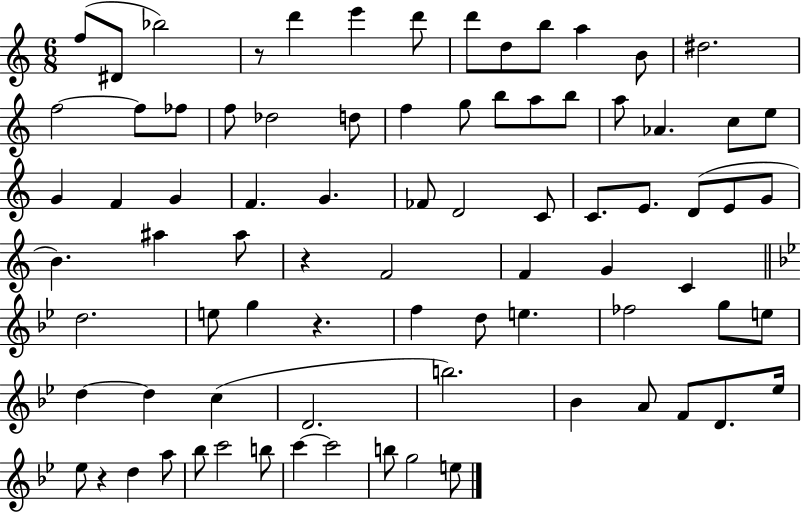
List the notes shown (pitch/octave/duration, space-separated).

F5/e D#4/e Bb5/h R/e D6/q E6/q D6/e D6/e D5/e B5/e A5/q B4/e D#5/h. F5/h F5/e Fb5/e F5/e Db5/h D5/e F5/q G5/e B5/e A5/e B5/e A5/e Ab4/q. C5/e E5/e G4/q F4/q G4/q F4/q. G4/q. Fb4/e D4/h C4/e C4/e. E4/e. D4/e E4/e G4/e B4/q. A#5/q A#5/e R/q F4/h F4/q G4/q C4/q D5/h. E5/e G5/q R/q. F5/q D5/e E5/q. Fb5/h G5/e E5/e D5/q D5/q C5/q D4/h. B5/h. Bb4/q A4/e F4/e D4/e. Eb5/s Eb5/e R/q D5/q A5/e Bb5/e C6/h B5/e C6/q C6/h B5/e G5/h E5/e